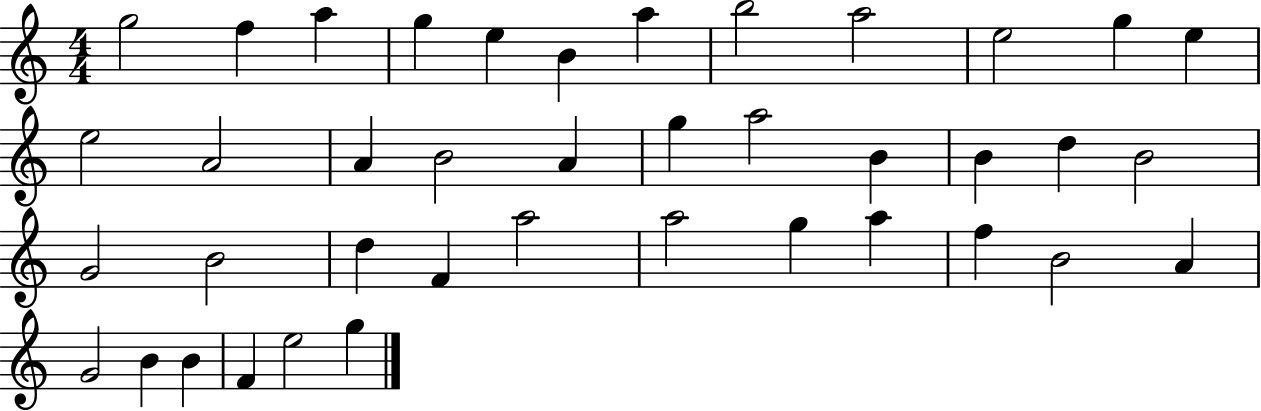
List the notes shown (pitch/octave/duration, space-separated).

G5/h F5/q A5/q G5/q E5/q B4/q A5/q B5/h A5/h E5/h G5/q E5/q E5/h A4/h A4/q B4/h A4/q G5/q A5/h B4/q B4/q D5/q B4/h G4/h B4/h D5/q F4/q A5/h A5/h G5/q A5/q F5/q B4/h A4/q G4/h B4/q B4/q F4/q E5/h G5/q